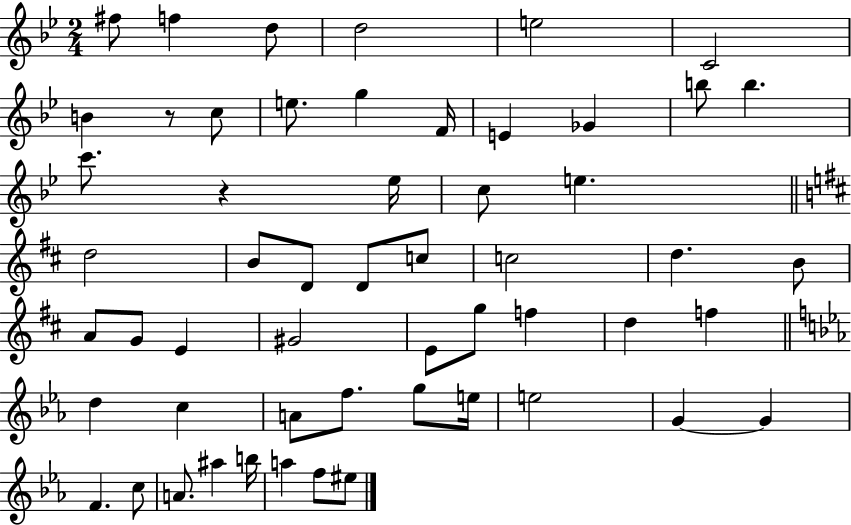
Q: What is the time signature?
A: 2/4